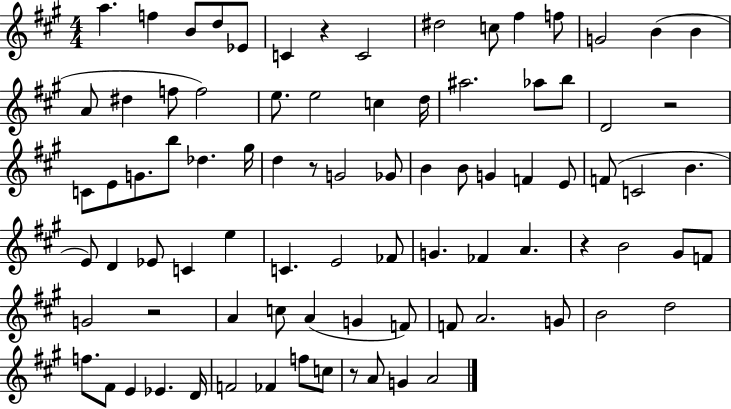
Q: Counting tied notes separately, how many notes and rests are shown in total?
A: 86